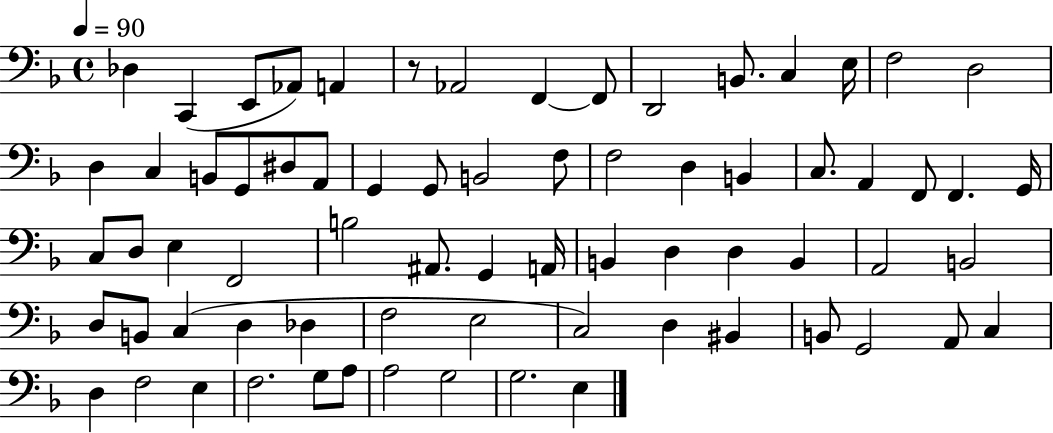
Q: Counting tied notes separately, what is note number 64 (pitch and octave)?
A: F3